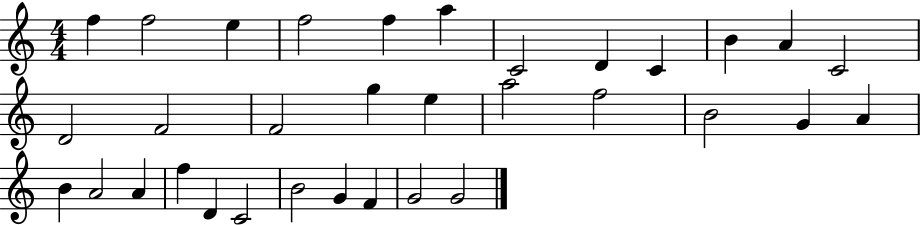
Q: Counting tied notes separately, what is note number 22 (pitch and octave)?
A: A4